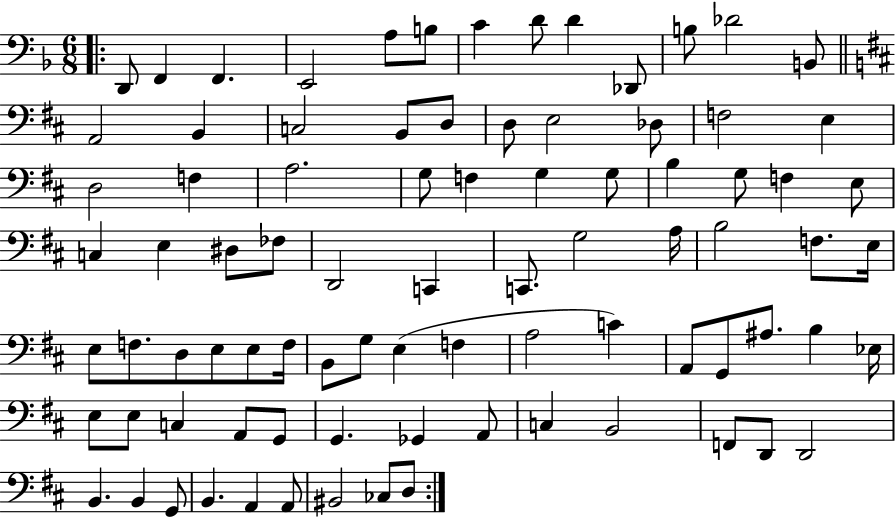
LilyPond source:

{
  \clef bass
  \numericTimeSignature
  \time 6/8
  \key f \major
  \repeat volta 2 { \bar ".|:" d,8 f,4 f,4. | e,2 a8 b8 | c'4 d'8 d'4 des,8 | b8 des'2 b,8 | \break \bar "||" \break \key d \major a,2 b,4 | c2 b,8 d8 | d8 e2 des8 | f2 e4 | \break d2 f4 | a2. | g8 f4 g4 g8 | b4 g8 f4 e8 | \break c4 e4 dis8 fes8 | d,2 c,4 | c,8. g2 a16 | b2 f8. e16 | \break e8 f8. d8 e8 e8 f16 | b,8 g8 e4( f4 | a2 c'4) | a,8 g,8 ais8. b4 ees16 | \break e8 e8 c4 a,8 g,8 | g,4. ges,4 a,8 | c4 b,2 | f,8 d,8 d,2 | \break b,4. b,4 g,8 | b,4. a,4 a,8 | bis,2 ces8 d8 | }
}